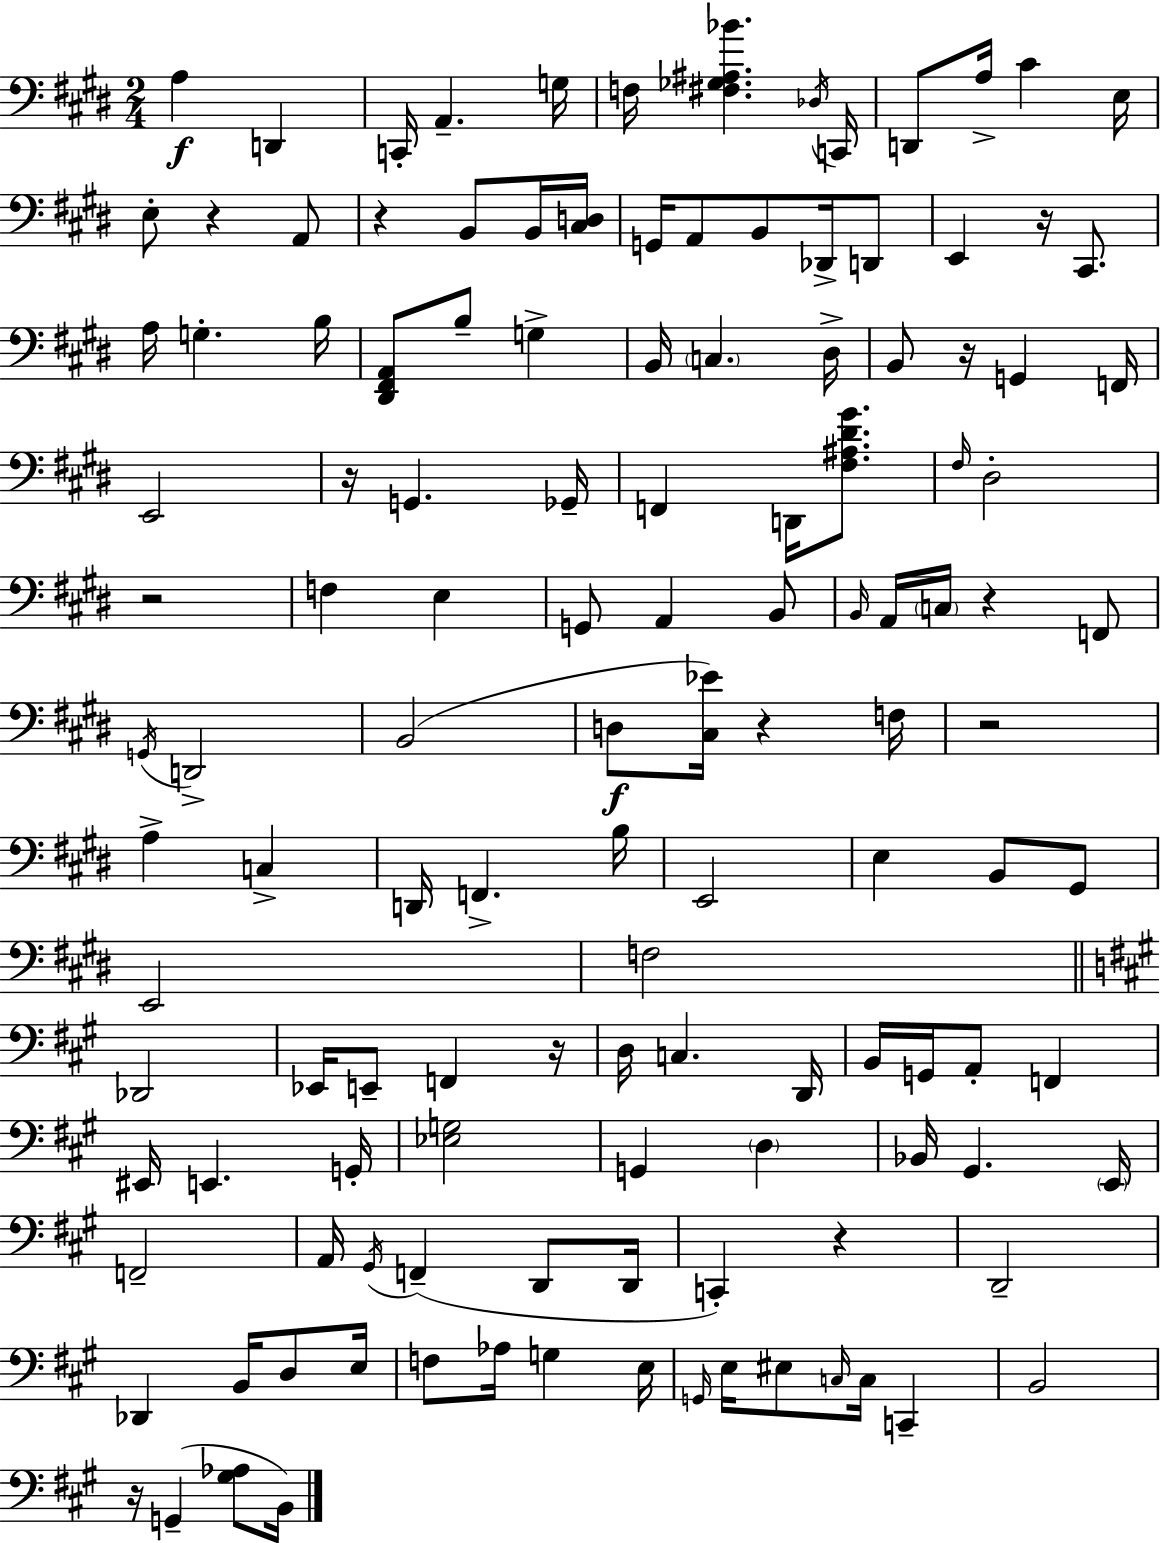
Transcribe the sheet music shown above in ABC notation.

X:1
T:
M:2/4
L:1/8
K:E clef=bass
!f!A,2 =D,,2 | .=C,,/2 !tenuto!A,,3 =G,/2 | =F,/2 [^F,_G,^A,_B]3 {/_D,/2} =C,,/2 | =D,, !accent!A,/2 C2 E,/2 |
.E, z2 A,, | z2 B,, B,,/2 [C,=D,]/2 | =G,,/2 A,, B,, !accent!_D,,/2 =D,, | E,,2 z/2 C,,3/2 |
A,/2 .=G,3 B,/2 | [D,,F,,A,,] !tenuto!B, !accent!=G,2 | B,,/2 =C,3 !accent!D,/2 | B,, z/2 =G,,2 =F,,/2 |
E,,4 | z/2 =G,,3 !tenuto!_G,,/2 | =F,,2 =D,,/2 [^F,^A,^DG]3/2 | {F,/2} .D,4 |
z4 | =F,2 E,2 | =G,, A,,2 B,, | {B,,/2} A,,/2 =C,/2 z2 =F,, |
{/=G,,/2} !accent!=D,,4 | (B,,4 | !f!=D, [C,_E]/2) z2 =F,/2 | z4 |
!accent!A,2 !accent!=C,2 | =D,,/2 !accent!=F,,3 B,/2 | E,,4 | E,2 B,, G,, |
E,,4 | =F,4 ||
K:A clef=bass
_D,,4 | _E,,/2 !tenuto!=E,, =F,,2 z/2 | D,/2 =C,3 D,,/2 | B,,/2 =G,,/2 .A,, =F,,2 |
^E,,/2 =E,,3 .=G,,/2 | [_E,=G,]4 | =G,,2 D,2 | _B,,/2 G,,3 E,,/2 |
!tenuto!=F,,4 | A,,/2 {/G,,/2} (!tenuto!=F,,2 D,, D,,/2 | .=C,,2) z2 | !tenuto!D,,4 |
_D,,2 B,,/2 =D, E,/2 | =F, _A,/2 =G,2 E,/2 | {=G,,/2} E,/2 ^E, {=C,/2} =C,/2 !tenuto!=C,,2 | B,,4 |
z/2 (!tenuto!=G,,2 [^G,_A,] B,,/2) |]